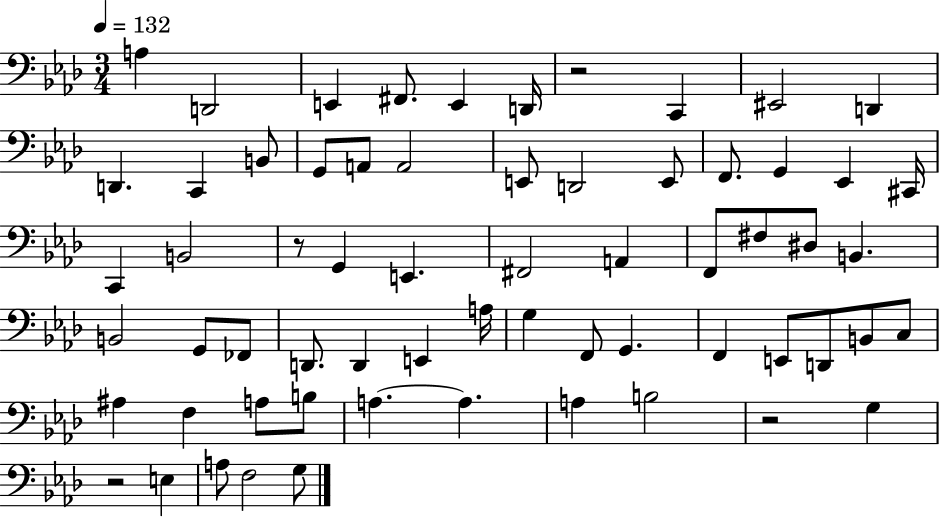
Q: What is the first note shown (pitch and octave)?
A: A3